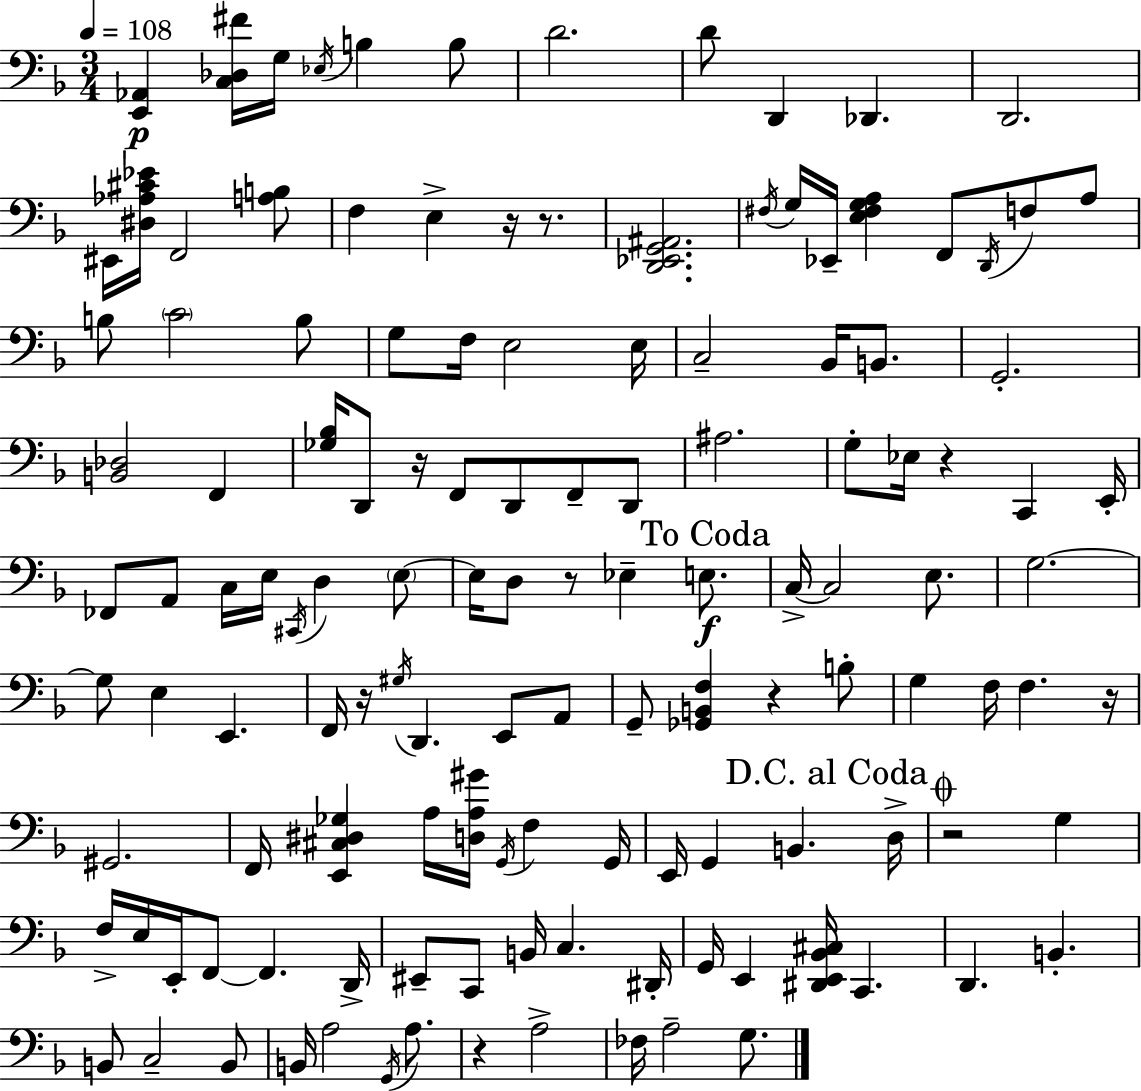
[E2,Ab2]/q [C3,Db3,F#4]/s G3/s {Eb3/s} B3/q B3/e D4/h. D4/e D2/q Db2/q. D2/h. E#2/s [D#3,Ab3,C#4,Eb4]/s F2/h [A3,B3]/e F3/q E3/q R/s R/e. [D2,Eb2,G2,A#2]/h. {F#3/s} G3/s Eb2/s [E3,F#3,G3,A3]/q F2/e {D2/s} F3/e A3/e B3/e C4/h B3/e G3/e F3/s E3/h E3/s C3/h Bb2/s B2/e. G2/h. [B2,Db3]/h F2/q [Gb3,Bb3]/s D2/e R/s F2/e D2/e F2/e D2/e A#3/h. G3/e Eb3/s R/q C2/q E2/s Fb2/e A2/e C3/s E3/s {C#2/s} D3/q E3/e E3/s D3/e R/e Eb3/q E3/e. C3/s C3/h E3/e. G3/h. G3/e E3/q E2/q. F2/s R/s {G#3/s} D2/q. E2/e A2/e G2/e [Gb2,B2,F3]/q R/q B3/e G3/q F3/s F3/q. R/s G#2/h. F2/s [E2,C#3,D#3,Gb3]/q A3/s [D3,A3,G#4]/s {G2/s} F3/q G2/s E2/s G2/q B2/q. D3/s R/h G3/q F3/s E3/s E2/s F2/e F2/q. D2/s E#2/e C2/e B2/s C3/q. D#2/s G2/s E2/q [D#2,E2,Bb2,C#3]/s C2/q. D2/q. B2/q. B2/e C3/h B2/e B2/s A3/h {G2/s} A3/e. R/q A3/h Fb3/s A3/h G3/e.